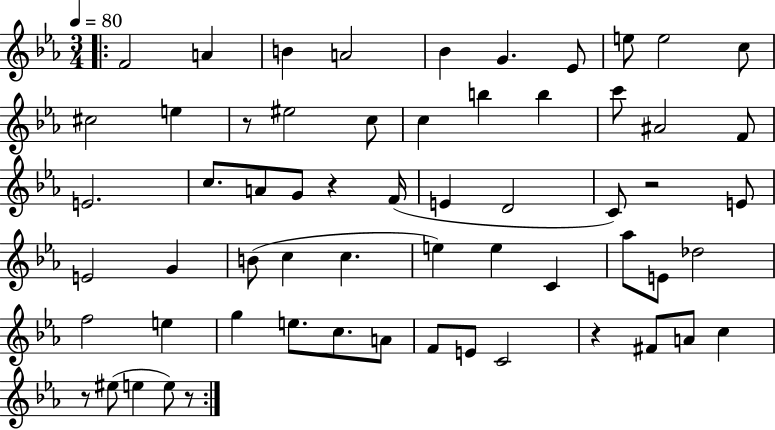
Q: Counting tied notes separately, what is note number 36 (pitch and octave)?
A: E5